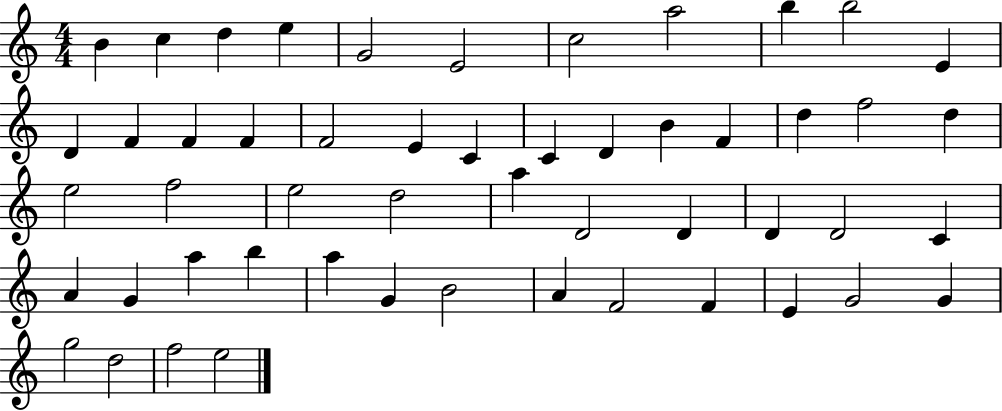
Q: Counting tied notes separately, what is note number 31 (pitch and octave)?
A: D4